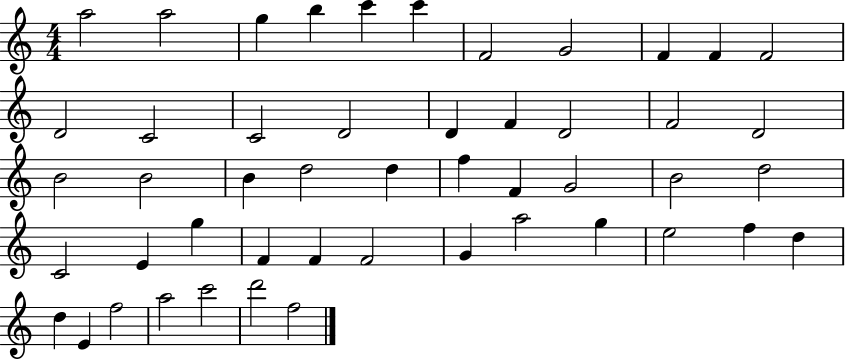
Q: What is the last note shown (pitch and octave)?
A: F5